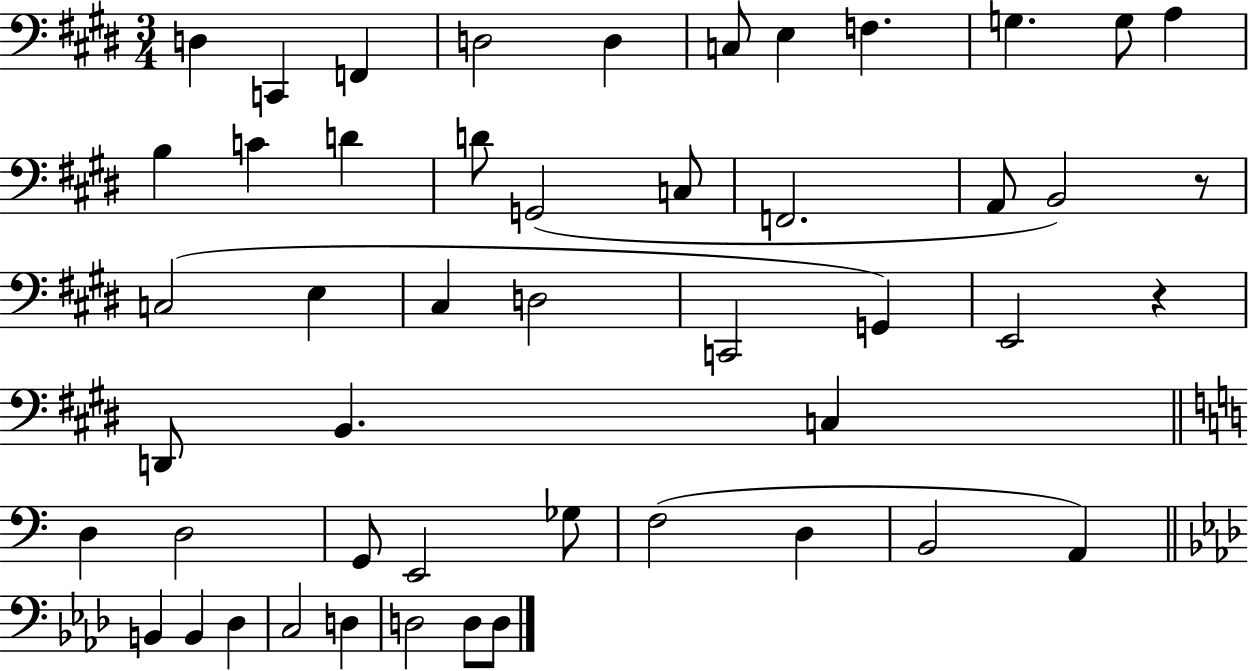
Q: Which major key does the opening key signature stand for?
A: E major